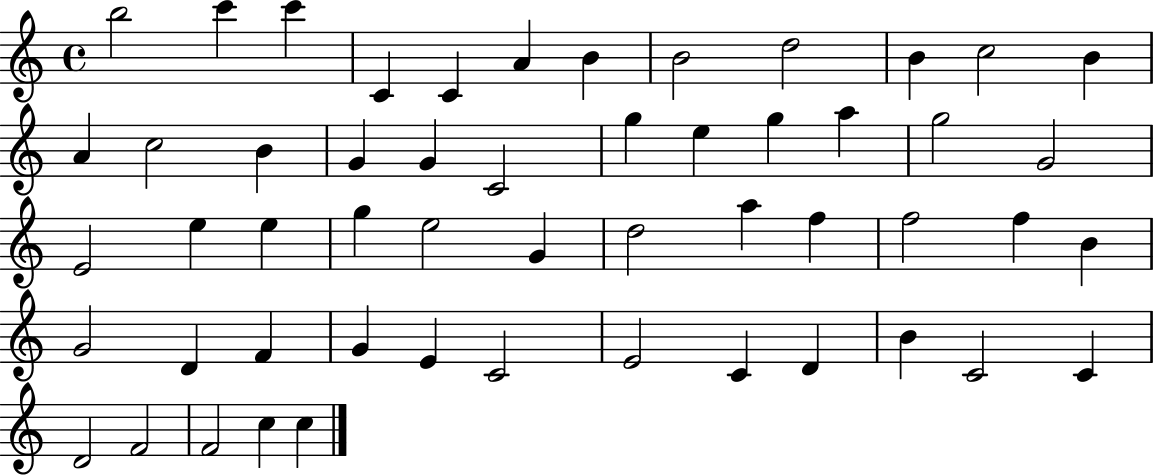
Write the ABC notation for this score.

X:1
T:
M:C
L:1/8
K:C
b4 c'2 c'2 | C2 C2 A2 B2 | B4 d4 | B2 c4 B2 |
A2 c4 B2 | G2 G2 C4 | g2 e2 g2 a2 | g4 G4 |
E4 e2 e2 | g2 e4 G2 | d4 a2 f2 | f4 f2 B2 |
G4 D2 F2 | G2 E2 C4 | E4 C2 D2 | B2 C4 C2 |
D4 F4 | F4 c2 c2 |]